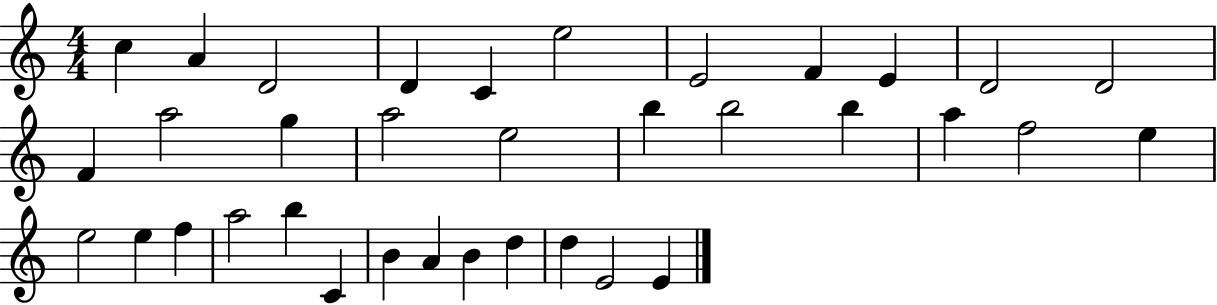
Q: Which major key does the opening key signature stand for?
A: C major